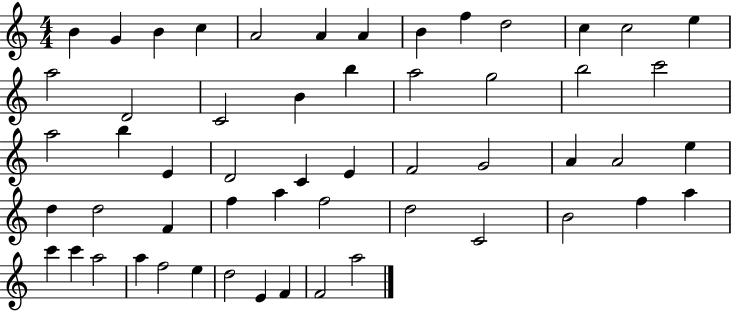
X:1
T:
M:4/4
L:1/8
K:C
B2 G2 B2 c2 | A4 A2 A2 | B2 f2 d4 | c2 c4 e2 |
a4 D4 | C4 B2 b2 | a4 g4 | b4 c'4 |
a4 b2 E2 | D4 C2 E2 | F4 G4 | A2 A4 e2 |
d2 d4 F2 | f2 a2 f4 | d4 C4 | B4 f2 a2 |
c'2 c'2 a4 | a2 f4 e2 | d4 E2 F2 | F4 a4 |]